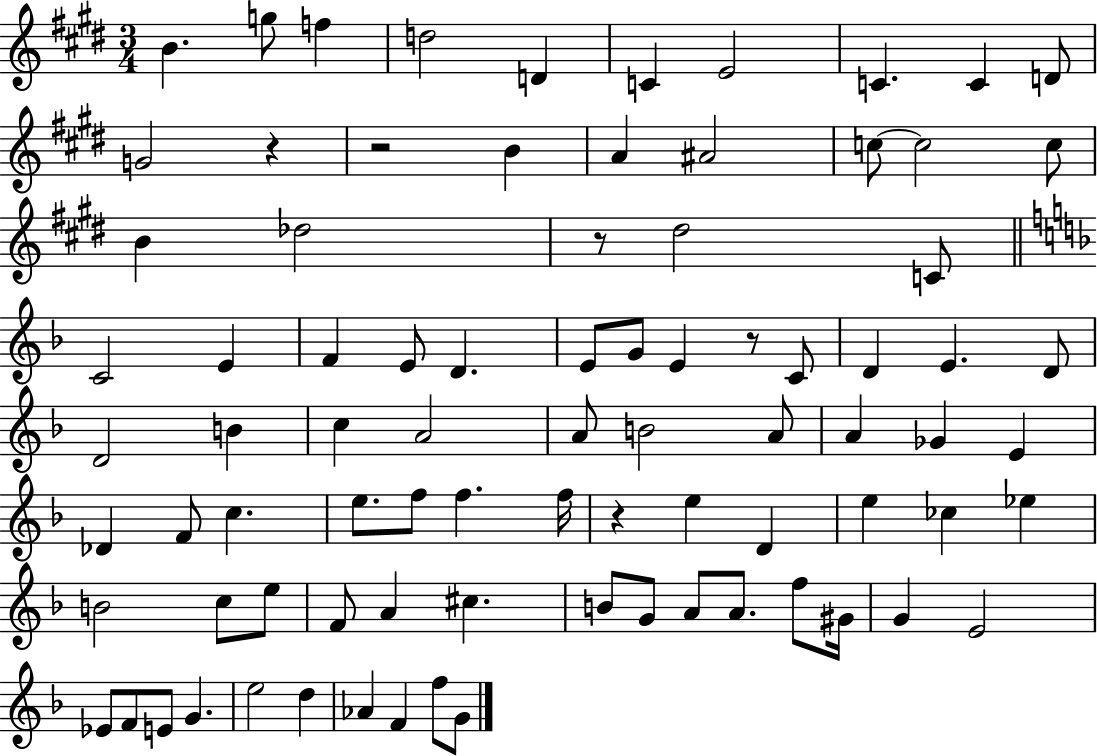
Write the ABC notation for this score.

X:1
T:
M:3/4
L:1/8
K:E
B3 =g =f2 | =d4 =D2 | =C2 E4 | =C3 =C2 =D |
=G4 z2 | z4 B2 | A2 ^A4 | =c- =c4 =c |
B2 _d4 | z d4 =C ||
K:F
C4 E2 | F2 E D3 | E G E2 z C | D2 E3 D |
D4 =B2 | c2 A4 | A =B4 A | A2 _G2 E2 |
_D2 F c3 | e3/2 f f3 f/2 | z2 e2 D2 | e2 _c2 _e2 |
=B4 c e | F A2 ^c3 | =B G A A3/2 f ^G/2 | G2 E4 |
_E F =E G3 | e4 d2 | _A2 F2 f G |]